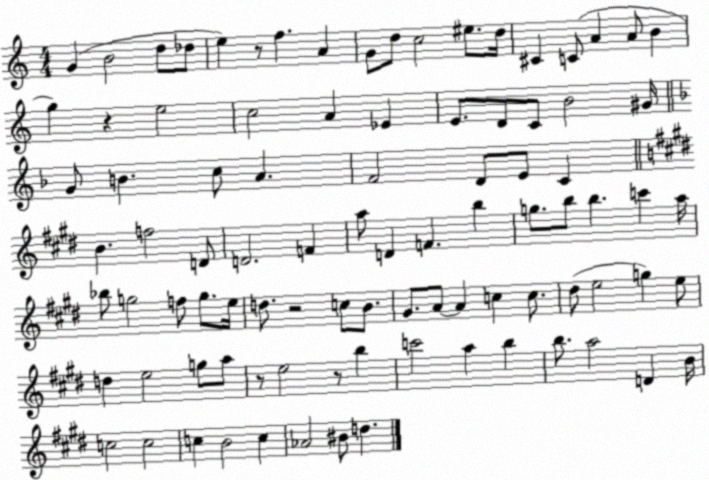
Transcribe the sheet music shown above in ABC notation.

X:1
T:
M:4/4
L:1/8
K:C
(G2 B4 d _d | e2) z f3 A2 | G d c4 ^e3/2 d/2 | ^C2 (=C A2 A B2 |
g2) z2 e4 | c4 A2 _E2 | E3/2 D C B4 ^G/2 ||
K:Dm
G =B3 c A3 | F4 D E C2 ||
K:E
B3 =f4 =D | =D6 =F2 | a =D2 =F3 b2 | =g3/2 b b3 =c'2 a/2 |
_b =g4 =f =g3/2 e/2 | =d3/2 z4 =c B3/2 | G3/2 A- A2 =c2 =c3/2 | (d e4 =g2) e |
=d2 e4 =g a | z e4 z b2 | =c'4 a2 b2 | b3/2 a4 =D2 B/2 |
=c4 =c4 | =c2 B4 =c2 | _A4 ^B =d3 |]